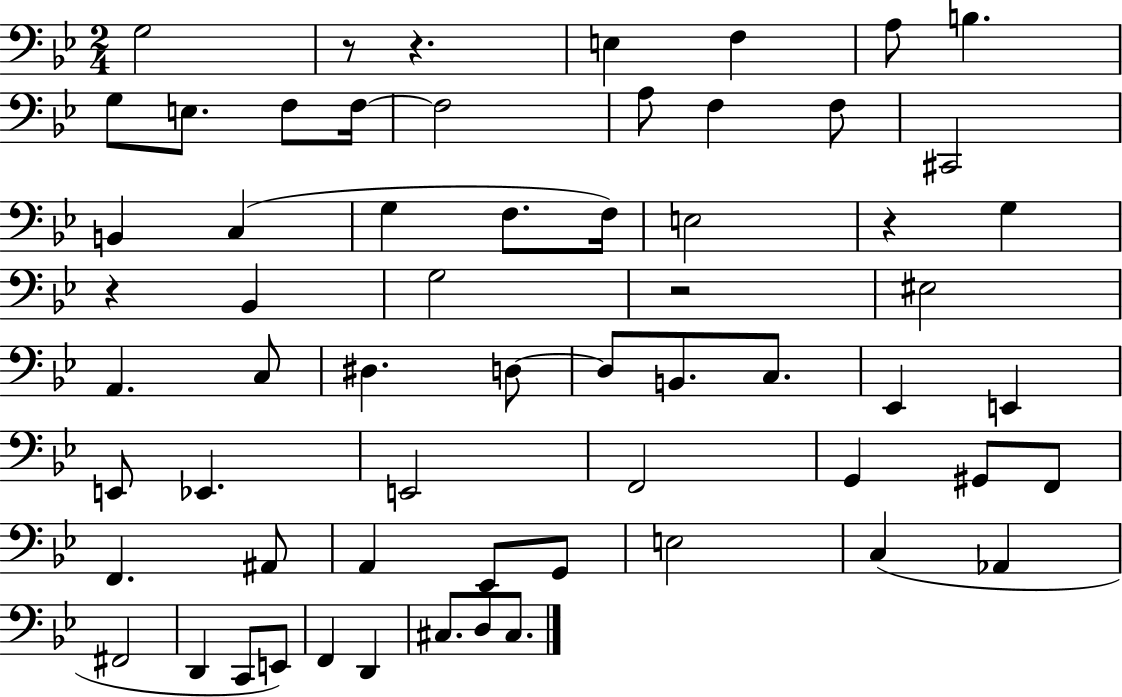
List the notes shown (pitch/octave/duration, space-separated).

G3/h R/e R/q. E3/q F3/q A3/e B3/q. G3/e E3/e. F3/e F3/s F3/h A3/e F3/q F3/e C#2/h B2/q C3/q G3/q F3/e. F3/s E3/h R/q G3/q R/q Bb2/q G3/h R/h E#3/h A2/q. C3/e D#3/q. D3/e D3/e B2/e. C3/e. Eb2/q E2/q E2/e Eb2/q. E2/h F2/h G2/q G#2/e F2/e F2/q. A#2/e A2/q Eb2/e G2/e E3/h C3/q Ab2/q F#2/h D2/q C2/e E2/e F2/q D2/q C#3/e. D3/e C#3/e.